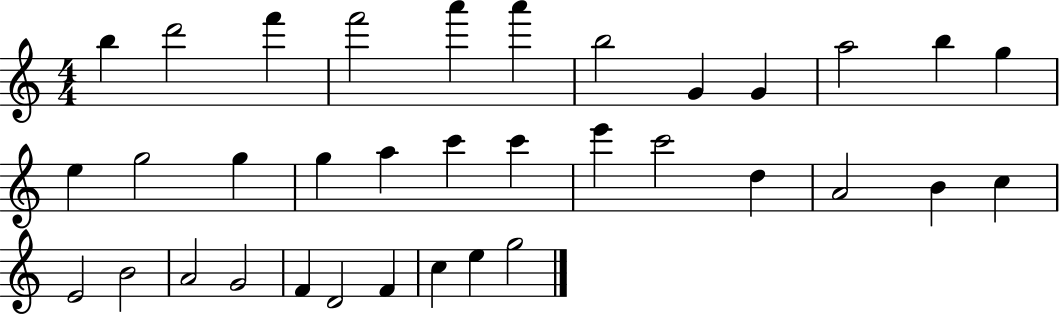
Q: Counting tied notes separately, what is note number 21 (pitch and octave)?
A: C6